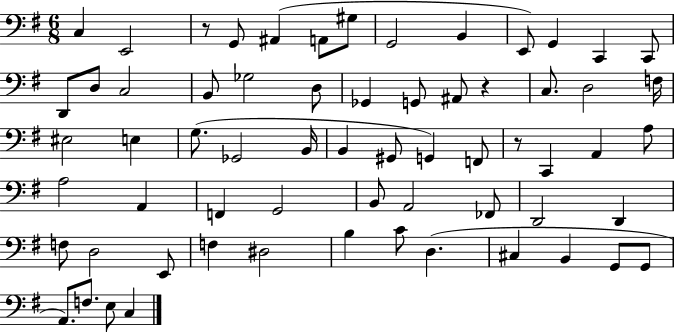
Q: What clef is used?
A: bass